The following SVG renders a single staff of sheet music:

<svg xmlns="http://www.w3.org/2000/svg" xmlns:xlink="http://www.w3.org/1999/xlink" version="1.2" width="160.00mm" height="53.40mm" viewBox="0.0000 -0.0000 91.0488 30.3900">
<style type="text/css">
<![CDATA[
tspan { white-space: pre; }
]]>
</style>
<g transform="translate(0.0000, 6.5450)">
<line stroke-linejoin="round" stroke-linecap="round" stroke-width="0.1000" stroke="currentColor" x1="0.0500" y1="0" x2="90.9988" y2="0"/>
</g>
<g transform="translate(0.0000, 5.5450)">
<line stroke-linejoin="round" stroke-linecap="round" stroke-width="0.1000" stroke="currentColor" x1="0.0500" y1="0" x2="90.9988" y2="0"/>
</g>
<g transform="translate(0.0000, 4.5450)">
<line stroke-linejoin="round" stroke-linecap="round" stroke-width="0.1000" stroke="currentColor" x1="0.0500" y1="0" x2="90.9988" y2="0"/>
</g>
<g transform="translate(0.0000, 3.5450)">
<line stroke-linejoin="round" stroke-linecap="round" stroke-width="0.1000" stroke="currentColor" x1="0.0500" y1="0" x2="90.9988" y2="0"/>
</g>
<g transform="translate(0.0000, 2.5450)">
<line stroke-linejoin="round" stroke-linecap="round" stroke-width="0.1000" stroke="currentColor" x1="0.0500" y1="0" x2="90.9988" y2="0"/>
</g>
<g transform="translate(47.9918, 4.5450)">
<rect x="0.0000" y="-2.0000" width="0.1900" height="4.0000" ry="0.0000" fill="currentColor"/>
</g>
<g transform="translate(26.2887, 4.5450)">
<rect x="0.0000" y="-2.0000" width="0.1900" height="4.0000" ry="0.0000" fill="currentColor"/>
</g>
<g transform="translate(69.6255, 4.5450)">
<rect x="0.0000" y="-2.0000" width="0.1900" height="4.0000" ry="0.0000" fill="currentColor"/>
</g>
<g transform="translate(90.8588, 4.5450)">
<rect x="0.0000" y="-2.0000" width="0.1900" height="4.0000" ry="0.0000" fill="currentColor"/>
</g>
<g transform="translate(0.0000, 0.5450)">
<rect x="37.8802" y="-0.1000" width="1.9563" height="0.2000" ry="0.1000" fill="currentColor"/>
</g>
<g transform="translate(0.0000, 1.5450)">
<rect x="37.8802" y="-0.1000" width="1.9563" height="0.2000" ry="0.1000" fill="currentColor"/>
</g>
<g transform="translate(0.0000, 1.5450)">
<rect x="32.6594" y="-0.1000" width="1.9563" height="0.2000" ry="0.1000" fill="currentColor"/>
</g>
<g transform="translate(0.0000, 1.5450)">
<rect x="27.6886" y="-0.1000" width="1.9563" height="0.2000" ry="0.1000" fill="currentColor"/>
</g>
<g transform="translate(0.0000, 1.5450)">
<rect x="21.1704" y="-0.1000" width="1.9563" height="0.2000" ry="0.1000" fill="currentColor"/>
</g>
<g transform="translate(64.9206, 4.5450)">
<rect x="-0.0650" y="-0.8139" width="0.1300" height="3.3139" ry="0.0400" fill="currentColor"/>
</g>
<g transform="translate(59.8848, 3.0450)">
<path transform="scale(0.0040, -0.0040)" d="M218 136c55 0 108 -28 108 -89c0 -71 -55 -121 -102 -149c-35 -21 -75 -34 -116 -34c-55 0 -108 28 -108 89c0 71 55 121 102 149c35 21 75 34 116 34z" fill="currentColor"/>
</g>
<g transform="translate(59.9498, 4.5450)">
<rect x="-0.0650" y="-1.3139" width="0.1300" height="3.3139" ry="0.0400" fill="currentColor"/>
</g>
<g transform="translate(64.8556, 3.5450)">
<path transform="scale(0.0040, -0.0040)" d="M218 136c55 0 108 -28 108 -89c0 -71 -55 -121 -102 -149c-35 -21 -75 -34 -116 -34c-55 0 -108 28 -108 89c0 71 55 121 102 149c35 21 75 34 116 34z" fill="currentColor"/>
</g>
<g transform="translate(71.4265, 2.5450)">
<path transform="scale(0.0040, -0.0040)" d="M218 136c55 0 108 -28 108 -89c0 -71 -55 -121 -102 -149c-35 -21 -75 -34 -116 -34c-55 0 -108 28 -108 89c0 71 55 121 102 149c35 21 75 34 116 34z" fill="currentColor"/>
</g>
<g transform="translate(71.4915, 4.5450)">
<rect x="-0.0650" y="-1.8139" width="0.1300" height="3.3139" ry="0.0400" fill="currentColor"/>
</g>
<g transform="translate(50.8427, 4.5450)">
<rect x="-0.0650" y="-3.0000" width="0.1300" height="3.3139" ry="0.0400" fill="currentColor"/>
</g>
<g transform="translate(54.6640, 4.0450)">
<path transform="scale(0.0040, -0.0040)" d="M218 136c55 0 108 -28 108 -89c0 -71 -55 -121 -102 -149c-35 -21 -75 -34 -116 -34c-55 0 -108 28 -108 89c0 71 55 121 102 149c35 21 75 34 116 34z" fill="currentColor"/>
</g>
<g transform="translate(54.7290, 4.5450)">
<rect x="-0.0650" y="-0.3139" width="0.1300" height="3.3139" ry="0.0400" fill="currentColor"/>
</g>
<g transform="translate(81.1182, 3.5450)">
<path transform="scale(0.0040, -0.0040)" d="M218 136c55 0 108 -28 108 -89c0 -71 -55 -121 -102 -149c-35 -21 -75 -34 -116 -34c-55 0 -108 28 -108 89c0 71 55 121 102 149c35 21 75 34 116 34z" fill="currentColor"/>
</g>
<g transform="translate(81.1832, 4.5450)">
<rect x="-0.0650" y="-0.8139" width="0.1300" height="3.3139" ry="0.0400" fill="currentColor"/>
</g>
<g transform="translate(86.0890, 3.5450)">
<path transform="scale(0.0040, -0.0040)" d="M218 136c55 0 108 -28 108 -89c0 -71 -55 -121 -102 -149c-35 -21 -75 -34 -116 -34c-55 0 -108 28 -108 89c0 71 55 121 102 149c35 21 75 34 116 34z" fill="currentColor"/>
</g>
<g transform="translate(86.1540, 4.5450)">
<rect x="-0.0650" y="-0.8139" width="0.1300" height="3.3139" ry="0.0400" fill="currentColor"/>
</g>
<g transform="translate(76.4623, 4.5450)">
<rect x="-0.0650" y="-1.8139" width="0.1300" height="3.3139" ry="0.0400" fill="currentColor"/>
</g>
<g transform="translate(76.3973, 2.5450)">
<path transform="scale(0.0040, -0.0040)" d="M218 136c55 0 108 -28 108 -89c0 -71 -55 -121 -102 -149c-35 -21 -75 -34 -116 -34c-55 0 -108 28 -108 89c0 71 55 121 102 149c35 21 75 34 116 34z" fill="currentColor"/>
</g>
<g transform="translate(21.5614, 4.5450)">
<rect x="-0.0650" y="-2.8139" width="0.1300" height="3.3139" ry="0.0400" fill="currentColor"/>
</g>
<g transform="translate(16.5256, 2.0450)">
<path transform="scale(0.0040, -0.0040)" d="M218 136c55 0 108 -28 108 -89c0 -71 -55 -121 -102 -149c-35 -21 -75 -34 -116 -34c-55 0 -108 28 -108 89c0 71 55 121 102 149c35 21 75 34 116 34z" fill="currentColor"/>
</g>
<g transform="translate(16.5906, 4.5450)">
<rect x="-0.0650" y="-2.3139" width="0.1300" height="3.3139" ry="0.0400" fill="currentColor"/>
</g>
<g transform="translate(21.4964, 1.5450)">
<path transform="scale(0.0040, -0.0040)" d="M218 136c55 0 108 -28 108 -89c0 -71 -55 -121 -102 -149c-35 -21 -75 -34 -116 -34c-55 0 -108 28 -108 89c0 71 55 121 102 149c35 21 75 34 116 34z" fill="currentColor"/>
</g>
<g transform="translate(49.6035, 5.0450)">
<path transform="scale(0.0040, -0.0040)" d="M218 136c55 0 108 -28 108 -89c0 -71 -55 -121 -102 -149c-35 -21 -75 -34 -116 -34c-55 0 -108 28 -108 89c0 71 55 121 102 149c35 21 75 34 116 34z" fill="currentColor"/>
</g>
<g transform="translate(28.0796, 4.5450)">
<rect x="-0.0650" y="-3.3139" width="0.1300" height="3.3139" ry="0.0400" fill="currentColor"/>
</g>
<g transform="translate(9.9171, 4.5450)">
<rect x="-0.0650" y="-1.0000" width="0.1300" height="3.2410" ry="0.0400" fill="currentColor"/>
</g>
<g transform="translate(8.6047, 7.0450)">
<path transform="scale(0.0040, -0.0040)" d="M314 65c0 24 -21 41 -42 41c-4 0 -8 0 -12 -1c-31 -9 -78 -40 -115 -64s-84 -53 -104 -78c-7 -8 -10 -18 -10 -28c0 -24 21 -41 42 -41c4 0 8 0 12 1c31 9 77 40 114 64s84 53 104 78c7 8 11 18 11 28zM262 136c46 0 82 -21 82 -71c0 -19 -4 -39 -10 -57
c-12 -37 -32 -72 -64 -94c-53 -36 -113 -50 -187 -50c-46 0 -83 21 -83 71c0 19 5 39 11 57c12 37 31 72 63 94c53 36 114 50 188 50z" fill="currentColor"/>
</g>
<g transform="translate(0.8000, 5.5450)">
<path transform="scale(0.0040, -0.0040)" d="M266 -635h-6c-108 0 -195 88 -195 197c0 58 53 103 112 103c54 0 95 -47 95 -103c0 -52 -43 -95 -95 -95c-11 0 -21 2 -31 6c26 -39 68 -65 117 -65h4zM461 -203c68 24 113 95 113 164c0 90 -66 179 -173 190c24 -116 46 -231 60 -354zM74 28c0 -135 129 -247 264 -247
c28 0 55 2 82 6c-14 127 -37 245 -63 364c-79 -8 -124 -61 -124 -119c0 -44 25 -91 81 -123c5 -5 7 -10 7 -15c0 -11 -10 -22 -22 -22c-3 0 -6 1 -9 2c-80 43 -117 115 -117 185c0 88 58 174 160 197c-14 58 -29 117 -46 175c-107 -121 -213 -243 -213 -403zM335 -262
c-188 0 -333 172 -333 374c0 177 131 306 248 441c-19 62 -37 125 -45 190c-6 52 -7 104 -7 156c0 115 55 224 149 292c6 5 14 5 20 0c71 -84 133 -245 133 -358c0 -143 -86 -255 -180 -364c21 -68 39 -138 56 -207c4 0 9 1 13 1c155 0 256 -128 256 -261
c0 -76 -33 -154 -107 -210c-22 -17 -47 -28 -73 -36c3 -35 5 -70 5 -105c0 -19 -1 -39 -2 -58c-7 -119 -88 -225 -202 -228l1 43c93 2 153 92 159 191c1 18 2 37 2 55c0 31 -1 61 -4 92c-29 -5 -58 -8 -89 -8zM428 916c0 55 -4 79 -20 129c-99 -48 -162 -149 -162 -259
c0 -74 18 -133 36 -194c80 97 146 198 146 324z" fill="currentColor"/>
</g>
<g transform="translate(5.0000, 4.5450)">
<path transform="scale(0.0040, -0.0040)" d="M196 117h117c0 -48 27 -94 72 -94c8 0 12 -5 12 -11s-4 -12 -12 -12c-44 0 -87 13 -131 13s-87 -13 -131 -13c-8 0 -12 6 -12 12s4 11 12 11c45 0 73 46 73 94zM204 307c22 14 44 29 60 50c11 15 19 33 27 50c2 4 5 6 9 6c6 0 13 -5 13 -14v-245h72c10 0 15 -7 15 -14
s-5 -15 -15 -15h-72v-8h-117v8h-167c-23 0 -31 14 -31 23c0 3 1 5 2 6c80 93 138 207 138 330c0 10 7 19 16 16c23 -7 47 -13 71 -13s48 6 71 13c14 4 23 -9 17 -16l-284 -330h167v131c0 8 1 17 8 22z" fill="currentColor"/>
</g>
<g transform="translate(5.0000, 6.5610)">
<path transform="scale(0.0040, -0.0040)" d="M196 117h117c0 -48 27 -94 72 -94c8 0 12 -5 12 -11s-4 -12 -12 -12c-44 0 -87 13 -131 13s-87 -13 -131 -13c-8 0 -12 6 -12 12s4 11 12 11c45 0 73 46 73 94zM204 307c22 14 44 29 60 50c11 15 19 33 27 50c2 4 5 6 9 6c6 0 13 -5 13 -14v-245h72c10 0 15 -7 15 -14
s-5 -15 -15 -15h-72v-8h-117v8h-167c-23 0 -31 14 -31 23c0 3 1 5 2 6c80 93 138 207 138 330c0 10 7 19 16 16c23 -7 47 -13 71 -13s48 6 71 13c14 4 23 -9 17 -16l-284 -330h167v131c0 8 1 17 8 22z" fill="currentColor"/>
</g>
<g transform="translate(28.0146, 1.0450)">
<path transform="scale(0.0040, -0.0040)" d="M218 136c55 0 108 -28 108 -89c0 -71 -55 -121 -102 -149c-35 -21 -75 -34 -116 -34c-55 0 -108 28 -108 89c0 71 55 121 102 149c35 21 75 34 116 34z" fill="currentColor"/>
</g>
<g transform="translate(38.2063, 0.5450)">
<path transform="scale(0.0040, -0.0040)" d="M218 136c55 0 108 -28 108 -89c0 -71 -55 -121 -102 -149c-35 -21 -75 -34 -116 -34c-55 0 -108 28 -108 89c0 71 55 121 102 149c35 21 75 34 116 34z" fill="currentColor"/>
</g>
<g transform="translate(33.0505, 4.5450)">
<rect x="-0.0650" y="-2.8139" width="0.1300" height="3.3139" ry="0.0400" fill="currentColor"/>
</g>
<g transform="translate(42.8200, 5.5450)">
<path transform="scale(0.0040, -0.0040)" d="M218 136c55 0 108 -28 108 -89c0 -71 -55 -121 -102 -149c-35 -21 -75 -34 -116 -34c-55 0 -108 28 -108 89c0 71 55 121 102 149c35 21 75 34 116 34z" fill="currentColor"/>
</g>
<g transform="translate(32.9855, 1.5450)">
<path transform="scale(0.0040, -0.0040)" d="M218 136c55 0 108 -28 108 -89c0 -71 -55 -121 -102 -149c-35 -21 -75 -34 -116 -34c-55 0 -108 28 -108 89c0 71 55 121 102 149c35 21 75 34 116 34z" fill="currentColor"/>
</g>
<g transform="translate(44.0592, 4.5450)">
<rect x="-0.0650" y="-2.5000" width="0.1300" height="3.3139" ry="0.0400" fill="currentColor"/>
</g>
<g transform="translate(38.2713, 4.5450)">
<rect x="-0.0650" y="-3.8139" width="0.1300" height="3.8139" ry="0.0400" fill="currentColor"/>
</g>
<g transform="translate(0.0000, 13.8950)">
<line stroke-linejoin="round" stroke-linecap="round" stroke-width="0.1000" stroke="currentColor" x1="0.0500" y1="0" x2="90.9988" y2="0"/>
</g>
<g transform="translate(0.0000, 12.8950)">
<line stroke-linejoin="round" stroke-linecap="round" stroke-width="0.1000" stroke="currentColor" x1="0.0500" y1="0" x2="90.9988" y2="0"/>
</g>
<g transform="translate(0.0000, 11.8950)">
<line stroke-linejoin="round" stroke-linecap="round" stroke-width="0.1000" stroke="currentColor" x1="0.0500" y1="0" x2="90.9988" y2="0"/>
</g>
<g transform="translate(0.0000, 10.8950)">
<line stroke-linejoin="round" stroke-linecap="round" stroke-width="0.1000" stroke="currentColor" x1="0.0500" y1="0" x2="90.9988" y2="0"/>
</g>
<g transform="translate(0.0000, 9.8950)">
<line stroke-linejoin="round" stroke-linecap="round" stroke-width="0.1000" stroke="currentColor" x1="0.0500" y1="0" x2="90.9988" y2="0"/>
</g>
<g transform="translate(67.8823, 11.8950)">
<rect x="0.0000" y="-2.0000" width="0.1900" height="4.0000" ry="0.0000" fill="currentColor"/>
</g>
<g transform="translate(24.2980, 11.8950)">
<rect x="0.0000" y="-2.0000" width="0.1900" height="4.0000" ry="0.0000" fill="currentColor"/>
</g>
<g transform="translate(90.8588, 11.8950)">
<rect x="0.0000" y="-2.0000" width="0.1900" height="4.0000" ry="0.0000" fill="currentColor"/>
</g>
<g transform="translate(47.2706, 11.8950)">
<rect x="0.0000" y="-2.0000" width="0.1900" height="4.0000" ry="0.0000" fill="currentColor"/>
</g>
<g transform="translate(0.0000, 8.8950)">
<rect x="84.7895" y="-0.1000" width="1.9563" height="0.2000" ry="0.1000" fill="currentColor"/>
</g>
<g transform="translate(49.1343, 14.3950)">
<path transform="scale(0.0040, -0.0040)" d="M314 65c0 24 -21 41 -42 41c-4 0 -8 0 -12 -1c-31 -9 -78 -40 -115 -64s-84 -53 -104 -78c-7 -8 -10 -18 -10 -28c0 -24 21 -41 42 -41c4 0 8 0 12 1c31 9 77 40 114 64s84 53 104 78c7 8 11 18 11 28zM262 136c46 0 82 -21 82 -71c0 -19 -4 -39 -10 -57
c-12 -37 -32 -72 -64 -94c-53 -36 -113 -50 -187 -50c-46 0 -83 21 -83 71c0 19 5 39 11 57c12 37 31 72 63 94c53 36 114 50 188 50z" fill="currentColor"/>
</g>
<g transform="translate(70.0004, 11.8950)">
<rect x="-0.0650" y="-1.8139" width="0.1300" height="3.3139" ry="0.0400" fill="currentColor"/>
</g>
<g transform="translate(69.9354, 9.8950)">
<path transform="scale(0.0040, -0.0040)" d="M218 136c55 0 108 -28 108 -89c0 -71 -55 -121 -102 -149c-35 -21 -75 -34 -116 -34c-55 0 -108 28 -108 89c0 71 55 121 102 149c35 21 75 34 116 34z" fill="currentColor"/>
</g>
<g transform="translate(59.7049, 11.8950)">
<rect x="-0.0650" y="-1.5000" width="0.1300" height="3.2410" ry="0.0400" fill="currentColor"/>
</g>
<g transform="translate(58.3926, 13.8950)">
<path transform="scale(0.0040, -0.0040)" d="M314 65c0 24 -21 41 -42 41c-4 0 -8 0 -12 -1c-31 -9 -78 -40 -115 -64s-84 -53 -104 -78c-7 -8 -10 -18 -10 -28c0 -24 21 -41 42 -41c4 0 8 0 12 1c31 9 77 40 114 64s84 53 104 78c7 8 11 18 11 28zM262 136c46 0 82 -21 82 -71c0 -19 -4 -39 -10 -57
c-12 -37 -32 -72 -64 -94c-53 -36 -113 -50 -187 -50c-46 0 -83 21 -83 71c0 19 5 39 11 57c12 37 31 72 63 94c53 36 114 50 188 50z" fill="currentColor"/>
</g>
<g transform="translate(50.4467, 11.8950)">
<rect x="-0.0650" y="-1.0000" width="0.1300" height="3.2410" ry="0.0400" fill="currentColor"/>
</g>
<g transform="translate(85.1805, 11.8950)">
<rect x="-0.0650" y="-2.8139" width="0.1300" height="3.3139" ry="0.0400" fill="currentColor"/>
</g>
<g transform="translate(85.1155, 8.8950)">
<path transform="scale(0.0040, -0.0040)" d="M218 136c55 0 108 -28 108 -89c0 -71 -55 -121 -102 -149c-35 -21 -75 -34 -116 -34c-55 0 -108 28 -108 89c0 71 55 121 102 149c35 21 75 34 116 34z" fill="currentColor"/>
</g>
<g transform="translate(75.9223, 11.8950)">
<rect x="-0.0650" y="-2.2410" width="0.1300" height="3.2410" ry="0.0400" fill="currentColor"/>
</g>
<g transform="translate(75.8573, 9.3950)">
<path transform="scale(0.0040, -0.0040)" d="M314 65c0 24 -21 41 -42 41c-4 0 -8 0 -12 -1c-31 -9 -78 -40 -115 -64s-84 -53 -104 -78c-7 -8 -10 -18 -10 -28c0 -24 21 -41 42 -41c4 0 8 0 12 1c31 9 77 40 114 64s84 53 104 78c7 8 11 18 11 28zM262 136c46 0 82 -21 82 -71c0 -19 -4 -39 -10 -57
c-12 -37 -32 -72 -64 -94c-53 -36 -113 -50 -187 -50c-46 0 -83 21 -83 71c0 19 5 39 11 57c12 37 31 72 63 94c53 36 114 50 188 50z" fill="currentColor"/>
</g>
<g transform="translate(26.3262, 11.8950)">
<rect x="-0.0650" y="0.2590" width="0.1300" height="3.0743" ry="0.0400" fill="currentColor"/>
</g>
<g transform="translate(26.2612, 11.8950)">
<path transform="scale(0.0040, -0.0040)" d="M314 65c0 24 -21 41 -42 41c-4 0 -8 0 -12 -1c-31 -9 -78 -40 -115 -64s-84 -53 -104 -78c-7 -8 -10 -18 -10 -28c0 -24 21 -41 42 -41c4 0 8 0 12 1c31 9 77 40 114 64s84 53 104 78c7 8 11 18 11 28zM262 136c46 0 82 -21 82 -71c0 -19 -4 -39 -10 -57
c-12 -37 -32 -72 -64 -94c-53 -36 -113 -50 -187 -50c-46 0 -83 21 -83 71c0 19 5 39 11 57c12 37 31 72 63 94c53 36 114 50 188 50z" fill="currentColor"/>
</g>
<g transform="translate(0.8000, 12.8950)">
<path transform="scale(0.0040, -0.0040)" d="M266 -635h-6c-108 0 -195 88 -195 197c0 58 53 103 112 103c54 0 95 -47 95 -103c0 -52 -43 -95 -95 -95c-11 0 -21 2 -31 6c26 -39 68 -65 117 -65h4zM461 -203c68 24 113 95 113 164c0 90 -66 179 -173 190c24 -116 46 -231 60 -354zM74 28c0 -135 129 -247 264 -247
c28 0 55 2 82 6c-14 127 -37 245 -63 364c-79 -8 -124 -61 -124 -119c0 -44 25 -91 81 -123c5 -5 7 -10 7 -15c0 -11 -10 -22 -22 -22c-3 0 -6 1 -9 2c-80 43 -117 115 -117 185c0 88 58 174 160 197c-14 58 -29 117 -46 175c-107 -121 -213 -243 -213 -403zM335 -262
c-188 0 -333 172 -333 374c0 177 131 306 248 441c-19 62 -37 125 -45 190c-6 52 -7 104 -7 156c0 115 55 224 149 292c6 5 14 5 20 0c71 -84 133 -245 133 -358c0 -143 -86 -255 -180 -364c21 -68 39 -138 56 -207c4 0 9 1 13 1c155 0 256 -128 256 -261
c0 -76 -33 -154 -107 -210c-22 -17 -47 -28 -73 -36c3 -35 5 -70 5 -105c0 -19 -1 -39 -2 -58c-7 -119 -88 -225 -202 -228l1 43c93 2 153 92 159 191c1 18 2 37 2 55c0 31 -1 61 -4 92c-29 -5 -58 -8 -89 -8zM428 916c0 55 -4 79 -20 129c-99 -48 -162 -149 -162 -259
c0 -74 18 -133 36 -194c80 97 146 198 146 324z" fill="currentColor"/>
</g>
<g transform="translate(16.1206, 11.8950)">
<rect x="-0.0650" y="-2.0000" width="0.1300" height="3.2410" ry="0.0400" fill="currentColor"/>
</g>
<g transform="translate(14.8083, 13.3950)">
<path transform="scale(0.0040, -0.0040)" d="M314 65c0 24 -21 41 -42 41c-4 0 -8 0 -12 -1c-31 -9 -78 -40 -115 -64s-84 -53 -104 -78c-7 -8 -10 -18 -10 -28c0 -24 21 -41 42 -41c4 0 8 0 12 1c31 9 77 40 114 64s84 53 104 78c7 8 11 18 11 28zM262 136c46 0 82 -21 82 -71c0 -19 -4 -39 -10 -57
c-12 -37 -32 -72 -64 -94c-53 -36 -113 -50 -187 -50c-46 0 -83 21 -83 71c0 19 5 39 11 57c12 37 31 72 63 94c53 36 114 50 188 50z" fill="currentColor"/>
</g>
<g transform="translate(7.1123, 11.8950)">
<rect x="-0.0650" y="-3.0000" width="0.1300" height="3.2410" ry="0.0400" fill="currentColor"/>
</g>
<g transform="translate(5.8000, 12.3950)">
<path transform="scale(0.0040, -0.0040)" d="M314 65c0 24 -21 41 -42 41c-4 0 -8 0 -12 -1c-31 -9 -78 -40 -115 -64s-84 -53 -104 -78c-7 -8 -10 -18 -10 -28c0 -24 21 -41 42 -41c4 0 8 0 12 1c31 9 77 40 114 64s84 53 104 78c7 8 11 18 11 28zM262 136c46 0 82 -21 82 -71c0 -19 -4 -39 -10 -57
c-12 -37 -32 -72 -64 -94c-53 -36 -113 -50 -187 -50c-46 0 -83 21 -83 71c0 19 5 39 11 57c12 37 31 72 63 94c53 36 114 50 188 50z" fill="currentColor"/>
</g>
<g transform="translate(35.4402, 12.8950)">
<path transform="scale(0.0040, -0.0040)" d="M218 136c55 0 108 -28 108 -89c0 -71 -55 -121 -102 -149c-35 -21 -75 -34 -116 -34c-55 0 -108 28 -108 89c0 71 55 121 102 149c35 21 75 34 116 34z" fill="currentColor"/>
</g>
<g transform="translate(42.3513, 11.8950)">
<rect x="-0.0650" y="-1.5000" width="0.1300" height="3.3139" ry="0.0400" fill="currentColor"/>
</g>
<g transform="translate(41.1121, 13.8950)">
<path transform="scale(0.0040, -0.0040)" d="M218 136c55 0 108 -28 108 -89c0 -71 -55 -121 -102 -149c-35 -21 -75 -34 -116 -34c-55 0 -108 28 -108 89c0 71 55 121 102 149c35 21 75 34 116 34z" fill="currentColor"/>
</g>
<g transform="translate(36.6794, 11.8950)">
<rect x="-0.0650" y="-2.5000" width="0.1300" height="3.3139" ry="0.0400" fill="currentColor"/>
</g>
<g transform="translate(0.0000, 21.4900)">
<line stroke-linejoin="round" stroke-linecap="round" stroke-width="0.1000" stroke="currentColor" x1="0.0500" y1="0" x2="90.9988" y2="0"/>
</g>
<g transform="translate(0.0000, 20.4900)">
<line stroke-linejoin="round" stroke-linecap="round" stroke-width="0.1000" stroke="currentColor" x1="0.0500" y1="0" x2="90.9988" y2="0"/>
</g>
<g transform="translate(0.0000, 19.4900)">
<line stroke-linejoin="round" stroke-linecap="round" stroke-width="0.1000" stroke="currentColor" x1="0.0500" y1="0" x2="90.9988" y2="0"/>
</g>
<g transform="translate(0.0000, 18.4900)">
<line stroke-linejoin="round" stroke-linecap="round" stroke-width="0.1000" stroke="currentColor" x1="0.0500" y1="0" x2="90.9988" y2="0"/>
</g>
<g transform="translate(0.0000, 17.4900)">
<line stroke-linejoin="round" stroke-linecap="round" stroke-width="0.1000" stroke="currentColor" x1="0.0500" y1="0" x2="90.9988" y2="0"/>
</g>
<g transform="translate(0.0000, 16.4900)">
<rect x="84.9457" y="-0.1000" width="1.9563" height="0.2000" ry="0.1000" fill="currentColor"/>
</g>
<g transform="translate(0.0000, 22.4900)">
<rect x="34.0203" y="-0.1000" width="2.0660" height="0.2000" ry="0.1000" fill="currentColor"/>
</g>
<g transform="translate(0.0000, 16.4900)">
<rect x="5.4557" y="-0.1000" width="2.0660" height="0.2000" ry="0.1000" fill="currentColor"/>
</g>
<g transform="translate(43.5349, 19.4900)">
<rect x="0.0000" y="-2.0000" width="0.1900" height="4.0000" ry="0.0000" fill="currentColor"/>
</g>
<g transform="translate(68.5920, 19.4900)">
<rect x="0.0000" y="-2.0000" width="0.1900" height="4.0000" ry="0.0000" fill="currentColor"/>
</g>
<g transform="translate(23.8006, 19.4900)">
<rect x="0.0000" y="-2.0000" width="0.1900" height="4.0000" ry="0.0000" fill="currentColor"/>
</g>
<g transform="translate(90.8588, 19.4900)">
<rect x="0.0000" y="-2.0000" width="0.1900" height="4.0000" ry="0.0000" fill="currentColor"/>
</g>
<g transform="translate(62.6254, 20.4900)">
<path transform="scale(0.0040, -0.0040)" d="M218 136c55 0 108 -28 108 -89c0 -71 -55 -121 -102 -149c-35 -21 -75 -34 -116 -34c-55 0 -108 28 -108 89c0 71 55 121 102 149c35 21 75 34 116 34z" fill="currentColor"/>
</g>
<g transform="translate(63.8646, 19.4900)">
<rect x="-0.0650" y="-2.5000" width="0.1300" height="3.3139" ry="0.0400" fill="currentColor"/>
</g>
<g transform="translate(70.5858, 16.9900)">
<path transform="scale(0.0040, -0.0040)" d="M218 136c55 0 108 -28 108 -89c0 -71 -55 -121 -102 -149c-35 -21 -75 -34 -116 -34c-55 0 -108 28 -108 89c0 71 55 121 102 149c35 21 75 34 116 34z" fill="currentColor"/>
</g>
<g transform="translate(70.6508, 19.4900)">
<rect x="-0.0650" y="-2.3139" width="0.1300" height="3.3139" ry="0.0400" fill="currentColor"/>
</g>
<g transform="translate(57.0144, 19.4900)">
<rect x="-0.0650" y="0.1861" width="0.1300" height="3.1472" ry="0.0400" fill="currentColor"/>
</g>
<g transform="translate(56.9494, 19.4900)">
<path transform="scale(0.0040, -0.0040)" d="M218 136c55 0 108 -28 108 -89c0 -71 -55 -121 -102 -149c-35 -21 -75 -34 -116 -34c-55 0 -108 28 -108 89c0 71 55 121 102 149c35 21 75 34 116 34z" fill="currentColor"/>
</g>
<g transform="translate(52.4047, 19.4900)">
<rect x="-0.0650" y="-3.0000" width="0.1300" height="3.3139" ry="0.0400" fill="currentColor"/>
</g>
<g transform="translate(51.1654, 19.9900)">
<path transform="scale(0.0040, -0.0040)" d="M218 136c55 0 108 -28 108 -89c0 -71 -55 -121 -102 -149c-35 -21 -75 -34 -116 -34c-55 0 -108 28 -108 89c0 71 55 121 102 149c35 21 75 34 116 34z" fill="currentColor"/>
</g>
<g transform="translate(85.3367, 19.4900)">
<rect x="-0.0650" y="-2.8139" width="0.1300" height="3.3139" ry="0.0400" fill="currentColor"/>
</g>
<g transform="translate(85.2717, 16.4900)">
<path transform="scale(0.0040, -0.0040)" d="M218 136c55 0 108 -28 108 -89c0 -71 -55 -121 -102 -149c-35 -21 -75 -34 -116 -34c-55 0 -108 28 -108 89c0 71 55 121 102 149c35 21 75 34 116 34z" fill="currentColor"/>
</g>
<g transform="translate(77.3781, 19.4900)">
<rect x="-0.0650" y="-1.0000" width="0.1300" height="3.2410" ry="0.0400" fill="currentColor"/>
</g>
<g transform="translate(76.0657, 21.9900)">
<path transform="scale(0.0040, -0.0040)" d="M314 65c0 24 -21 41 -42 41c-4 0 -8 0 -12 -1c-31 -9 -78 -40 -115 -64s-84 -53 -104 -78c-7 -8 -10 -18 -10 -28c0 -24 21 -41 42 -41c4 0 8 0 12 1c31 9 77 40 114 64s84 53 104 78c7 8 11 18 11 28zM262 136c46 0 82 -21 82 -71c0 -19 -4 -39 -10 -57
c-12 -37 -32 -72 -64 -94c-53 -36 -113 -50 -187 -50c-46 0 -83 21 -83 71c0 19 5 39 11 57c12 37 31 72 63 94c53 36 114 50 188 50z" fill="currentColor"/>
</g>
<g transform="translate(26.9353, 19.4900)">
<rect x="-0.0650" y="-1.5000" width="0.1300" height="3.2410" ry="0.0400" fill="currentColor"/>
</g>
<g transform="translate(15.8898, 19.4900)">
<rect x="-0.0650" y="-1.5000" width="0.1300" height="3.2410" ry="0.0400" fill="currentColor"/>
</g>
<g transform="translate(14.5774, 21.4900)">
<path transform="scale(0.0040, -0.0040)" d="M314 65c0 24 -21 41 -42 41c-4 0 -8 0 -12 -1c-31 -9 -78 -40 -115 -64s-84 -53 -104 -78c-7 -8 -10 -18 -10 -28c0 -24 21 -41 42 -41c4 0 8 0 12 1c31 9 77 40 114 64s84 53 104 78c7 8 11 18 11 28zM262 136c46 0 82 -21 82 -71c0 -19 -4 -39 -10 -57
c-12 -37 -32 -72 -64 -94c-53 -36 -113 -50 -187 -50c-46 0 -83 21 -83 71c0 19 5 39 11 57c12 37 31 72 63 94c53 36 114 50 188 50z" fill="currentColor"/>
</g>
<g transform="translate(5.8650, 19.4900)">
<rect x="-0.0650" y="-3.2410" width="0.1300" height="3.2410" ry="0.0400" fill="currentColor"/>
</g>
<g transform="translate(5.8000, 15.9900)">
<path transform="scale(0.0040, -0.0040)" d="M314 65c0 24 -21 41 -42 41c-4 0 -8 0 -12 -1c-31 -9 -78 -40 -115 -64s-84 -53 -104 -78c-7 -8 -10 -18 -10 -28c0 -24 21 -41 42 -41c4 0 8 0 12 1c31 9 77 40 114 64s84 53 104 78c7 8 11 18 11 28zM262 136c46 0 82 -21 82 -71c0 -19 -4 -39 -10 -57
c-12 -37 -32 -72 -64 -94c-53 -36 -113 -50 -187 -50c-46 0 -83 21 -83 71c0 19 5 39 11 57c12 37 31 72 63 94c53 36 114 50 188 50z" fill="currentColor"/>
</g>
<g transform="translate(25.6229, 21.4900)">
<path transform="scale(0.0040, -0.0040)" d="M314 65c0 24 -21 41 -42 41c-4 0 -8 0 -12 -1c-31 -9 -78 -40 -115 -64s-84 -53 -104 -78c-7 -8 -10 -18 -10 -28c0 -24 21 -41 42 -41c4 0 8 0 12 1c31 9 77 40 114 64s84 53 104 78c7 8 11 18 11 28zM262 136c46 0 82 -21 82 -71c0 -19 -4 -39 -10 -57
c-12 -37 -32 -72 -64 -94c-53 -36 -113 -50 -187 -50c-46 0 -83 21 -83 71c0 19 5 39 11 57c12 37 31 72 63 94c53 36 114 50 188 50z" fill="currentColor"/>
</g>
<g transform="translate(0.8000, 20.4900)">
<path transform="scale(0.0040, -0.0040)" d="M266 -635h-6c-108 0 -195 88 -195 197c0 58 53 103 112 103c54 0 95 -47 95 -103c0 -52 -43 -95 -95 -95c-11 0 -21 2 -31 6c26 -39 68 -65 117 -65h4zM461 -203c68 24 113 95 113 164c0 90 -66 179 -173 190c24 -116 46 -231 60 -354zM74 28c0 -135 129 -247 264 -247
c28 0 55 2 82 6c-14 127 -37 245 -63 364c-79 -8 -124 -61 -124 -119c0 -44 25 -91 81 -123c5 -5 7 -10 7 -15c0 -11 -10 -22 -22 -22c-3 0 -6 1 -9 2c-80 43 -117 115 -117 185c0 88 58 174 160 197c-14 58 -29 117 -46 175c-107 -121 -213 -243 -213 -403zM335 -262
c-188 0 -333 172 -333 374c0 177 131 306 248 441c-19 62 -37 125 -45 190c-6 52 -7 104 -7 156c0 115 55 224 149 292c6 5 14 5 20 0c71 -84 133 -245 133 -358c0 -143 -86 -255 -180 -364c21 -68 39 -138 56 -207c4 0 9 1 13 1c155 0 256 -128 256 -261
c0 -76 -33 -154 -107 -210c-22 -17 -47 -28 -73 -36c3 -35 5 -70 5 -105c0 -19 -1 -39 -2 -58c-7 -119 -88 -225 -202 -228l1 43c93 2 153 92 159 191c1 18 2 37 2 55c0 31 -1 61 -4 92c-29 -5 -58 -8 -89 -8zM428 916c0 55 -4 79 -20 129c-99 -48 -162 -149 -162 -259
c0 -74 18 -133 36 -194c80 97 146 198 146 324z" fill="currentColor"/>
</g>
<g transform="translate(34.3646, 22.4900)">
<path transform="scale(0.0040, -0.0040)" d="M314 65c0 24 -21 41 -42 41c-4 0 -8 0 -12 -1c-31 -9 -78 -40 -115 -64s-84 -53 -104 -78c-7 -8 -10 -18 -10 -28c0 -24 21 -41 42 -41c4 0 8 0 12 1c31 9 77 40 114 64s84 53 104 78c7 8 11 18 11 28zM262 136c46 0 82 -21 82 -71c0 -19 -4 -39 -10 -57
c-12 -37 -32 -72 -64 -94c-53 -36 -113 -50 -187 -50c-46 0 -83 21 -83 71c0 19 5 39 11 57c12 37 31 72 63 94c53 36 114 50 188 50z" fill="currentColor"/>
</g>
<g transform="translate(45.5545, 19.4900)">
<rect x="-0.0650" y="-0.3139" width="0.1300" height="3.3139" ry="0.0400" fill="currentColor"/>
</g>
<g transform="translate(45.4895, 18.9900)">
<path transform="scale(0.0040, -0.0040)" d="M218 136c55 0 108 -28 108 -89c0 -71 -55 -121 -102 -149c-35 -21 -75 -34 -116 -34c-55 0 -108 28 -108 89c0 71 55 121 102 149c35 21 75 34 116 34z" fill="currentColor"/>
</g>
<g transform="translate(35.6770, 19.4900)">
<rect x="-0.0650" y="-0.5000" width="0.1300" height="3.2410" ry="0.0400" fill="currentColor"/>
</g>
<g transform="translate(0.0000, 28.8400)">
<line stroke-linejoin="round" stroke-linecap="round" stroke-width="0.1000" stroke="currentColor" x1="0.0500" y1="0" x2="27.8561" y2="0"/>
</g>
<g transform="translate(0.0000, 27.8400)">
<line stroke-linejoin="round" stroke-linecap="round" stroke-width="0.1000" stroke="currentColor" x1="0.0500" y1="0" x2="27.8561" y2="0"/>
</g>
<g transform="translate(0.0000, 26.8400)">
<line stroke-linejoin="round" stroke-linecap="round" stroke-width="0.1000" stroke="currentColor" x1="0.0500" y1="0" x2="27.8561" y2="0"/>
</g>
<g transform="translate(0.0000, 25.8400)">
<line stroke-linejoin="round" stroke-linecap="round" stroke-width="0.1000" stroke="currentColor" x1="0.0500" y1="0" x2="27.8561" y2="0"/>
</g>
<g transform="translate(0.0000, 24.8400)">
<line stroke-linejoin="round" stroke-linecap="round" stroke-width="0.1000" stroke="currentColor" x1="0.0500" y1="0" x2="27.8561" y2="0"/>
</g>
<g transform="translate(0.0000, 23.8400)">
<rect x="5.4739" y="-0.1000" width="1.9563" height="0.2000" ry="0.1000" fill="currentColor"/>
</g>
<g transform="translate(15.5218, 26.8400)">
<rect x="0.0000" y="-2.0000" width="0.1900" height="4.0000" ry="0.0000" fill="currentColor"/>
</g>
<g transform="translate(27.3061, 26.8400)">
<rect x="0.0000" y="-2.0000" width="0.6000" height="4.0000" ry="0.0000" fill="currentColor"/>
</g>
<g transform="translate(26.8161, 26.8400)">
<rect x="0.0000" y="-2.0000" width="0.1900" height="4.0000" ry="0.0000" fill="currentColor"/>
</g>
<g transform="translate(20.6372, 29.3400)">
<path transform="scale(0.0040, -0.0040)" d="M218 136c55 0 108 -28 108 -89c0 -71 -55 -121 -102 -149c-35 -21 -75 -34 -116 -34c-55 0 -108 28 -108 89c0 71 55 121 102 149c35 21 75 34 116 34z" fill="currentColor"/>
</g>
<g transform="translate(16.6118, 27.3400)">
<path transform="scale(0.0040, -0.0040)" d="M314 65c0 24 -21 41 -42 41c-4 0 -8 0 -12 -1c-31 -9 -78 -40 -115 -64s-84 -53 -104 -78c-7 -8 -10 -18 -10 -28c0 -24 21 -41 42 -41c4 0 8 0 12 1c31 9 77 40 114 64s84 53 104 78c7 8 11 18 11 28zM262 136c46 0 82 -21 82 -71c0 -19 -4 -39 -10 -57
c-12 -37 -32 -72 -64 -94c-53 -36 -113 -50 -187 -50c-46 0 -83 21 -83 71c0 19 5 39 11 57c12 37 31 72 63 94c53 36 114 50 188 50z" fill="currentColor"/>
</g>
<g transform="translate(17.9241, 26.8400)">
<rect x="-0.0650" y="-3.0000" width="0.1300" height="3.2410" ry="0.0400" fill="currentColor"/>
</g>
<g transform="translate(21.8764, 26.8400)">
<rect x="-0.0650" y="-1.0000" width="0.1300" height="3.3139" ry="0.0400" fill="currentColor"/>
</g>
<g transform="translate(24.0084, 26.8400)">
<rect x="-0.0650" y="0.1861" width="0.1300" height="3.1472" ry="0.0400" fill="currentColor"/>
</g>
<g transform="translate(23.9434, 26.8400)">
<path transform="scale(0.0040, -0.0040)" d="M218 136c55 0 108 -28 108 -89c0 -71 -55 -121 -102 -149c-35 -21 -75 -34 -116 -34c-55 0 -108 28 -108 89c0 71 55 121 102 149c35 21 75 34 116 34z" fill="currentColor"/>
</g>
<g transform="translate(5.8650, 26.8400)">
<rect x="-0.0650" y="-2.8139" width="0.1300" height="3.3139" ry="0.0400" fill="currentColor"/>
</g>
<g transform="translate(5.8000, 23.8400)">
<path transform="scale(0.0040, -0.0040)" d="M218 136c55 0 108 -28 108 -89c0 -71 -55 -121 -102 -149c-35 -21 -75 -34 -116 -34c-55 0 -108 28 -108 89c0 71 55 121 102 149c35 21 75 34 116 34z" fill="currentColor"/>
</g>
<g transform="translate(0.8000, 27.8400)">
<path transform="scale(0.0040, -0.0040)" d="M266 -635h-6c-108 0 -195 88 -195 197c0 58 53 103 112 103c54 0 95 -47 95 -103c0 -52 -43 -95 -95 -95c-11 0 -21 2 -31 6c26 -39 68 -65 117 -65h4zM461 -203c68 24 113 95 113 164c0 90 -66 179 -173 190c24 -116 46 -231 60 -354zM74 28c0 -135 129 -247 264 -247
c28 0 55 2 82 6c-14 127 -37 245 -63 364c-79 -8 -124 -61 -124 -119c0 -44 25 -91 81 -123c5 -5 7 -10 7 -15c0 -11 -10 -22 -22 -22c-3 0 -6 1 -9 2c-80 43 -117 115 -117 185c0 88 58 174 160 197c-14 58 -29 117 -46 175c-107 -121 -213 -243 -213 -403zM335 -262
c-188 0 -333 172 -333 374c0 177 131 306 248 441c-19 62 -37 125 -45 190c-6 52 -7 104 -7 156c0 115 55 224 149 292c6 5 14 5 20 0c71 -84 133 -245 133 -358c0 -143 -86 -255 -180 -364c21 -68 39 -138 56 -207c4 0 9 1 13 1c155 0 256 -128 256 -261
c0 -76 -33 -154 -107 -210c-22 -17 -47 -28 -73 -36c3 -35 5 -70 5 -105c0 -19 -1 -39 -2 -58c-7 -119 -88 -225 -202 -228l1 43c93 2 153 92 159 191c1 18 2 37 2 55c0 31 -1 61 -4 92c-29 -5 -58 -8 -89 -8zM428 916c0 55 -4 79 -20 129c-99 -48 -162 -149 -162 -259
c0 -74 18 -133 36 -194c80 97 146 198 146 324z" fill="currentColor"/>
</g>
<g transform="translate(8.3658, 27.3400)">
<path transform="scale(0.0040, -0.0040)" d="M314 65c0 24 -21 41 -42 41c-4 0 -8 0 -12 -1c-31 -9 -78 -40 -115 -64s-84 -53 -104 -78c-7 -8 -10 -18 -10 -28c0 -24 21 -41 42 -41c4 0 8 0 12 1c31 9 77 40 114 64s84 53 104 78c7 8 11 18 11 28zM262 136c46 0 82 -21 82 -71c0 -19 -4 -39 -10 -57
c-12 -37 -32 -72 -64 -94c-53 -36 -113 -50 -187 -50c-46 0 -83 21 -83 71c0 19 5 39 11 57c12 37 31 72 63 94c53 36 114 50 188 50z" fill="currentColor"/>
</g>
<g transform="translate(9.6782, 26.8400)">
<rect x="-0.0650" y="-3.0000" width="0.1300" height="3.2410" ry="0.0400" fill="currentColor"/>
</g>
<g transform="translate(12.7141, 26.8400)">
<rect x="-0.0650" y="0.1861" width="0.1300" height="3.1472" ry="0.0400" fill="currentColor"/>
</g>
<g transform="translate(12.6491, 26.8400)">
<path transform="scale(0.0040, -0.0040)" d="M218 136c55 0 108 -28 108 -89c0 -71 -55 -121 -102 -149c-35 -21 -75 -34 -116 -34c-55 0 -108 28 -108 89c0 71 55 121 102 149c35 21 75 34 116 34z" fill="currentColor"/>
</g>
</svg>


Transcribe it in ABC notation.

X:1
T:
M:4/4
L:1/8
K:C
D4 g2 a2 | b2 a2 c'2 G2 | A2 c2 e2 d2 | f2 f2 d2 d2 |
A4 F4 | B4 G2 E2 | D4 E4 | f2 g4 a2 |
b4 E4 | E4 C4 | c2 A2 B2 G2 | g2 D4 a2 |
a2 A4 B2 | A4 D2 B2 |]